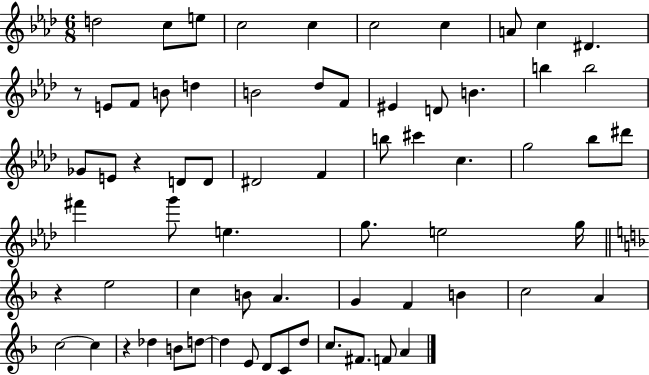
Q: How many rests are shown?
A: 4